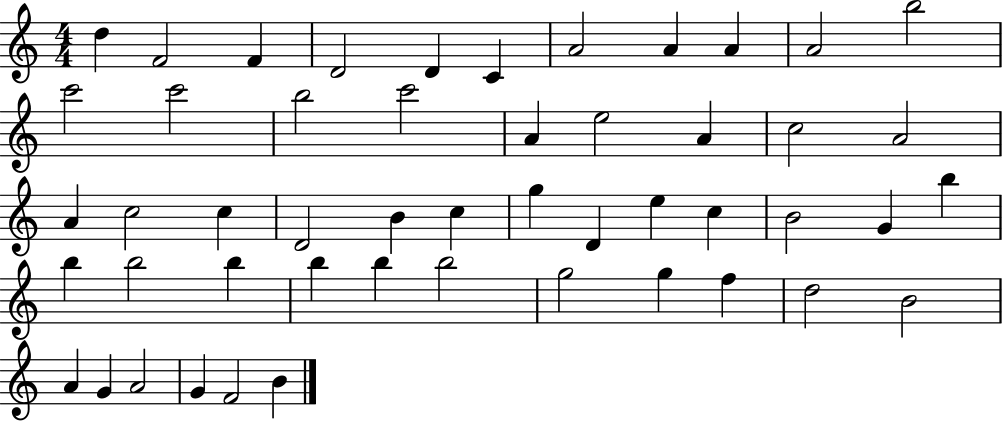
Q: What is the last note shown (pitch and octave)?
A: B4